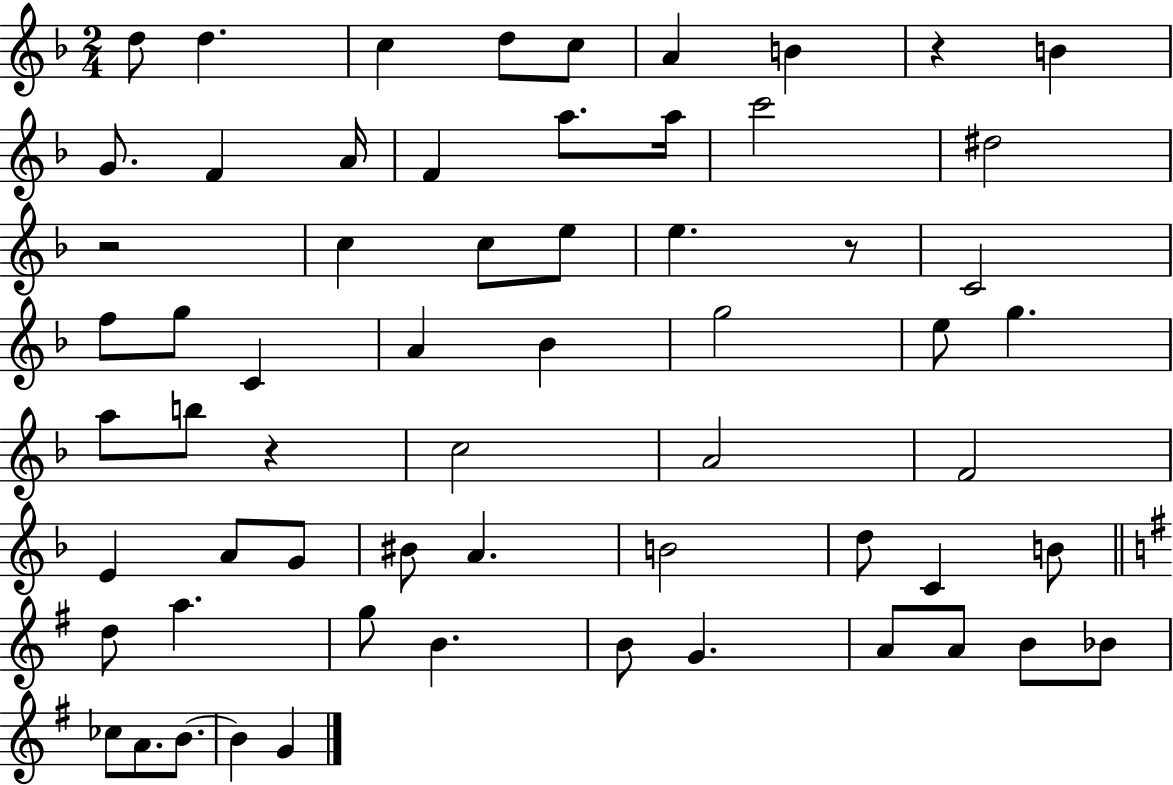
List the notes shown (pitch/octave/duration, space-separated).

D5/e D5/q. C5/q D5/e C5/e A4/q B4/q R/q B4/q G4/e. F4/q A4/s F4/q A5/e. A5/s C6/h D#5/h R/h C5/q C5/e E5/e E5/q. R/e C4/h F5/e G5/e C4/q A4/q Bb4/q G5/h E5/e G5/q. A5/e B5/e R/q C5/h A4/h F4/h E4/q A4/e G4/e B#4/e A4/q. B4/h D5/e C4/q B4/e D5/e A5/q. G5/e B4/q. B4/e G4/q. A4/e A4/e B4/e Bb4/e Cb5/e A4/e. B4/e. B4/q G4/q